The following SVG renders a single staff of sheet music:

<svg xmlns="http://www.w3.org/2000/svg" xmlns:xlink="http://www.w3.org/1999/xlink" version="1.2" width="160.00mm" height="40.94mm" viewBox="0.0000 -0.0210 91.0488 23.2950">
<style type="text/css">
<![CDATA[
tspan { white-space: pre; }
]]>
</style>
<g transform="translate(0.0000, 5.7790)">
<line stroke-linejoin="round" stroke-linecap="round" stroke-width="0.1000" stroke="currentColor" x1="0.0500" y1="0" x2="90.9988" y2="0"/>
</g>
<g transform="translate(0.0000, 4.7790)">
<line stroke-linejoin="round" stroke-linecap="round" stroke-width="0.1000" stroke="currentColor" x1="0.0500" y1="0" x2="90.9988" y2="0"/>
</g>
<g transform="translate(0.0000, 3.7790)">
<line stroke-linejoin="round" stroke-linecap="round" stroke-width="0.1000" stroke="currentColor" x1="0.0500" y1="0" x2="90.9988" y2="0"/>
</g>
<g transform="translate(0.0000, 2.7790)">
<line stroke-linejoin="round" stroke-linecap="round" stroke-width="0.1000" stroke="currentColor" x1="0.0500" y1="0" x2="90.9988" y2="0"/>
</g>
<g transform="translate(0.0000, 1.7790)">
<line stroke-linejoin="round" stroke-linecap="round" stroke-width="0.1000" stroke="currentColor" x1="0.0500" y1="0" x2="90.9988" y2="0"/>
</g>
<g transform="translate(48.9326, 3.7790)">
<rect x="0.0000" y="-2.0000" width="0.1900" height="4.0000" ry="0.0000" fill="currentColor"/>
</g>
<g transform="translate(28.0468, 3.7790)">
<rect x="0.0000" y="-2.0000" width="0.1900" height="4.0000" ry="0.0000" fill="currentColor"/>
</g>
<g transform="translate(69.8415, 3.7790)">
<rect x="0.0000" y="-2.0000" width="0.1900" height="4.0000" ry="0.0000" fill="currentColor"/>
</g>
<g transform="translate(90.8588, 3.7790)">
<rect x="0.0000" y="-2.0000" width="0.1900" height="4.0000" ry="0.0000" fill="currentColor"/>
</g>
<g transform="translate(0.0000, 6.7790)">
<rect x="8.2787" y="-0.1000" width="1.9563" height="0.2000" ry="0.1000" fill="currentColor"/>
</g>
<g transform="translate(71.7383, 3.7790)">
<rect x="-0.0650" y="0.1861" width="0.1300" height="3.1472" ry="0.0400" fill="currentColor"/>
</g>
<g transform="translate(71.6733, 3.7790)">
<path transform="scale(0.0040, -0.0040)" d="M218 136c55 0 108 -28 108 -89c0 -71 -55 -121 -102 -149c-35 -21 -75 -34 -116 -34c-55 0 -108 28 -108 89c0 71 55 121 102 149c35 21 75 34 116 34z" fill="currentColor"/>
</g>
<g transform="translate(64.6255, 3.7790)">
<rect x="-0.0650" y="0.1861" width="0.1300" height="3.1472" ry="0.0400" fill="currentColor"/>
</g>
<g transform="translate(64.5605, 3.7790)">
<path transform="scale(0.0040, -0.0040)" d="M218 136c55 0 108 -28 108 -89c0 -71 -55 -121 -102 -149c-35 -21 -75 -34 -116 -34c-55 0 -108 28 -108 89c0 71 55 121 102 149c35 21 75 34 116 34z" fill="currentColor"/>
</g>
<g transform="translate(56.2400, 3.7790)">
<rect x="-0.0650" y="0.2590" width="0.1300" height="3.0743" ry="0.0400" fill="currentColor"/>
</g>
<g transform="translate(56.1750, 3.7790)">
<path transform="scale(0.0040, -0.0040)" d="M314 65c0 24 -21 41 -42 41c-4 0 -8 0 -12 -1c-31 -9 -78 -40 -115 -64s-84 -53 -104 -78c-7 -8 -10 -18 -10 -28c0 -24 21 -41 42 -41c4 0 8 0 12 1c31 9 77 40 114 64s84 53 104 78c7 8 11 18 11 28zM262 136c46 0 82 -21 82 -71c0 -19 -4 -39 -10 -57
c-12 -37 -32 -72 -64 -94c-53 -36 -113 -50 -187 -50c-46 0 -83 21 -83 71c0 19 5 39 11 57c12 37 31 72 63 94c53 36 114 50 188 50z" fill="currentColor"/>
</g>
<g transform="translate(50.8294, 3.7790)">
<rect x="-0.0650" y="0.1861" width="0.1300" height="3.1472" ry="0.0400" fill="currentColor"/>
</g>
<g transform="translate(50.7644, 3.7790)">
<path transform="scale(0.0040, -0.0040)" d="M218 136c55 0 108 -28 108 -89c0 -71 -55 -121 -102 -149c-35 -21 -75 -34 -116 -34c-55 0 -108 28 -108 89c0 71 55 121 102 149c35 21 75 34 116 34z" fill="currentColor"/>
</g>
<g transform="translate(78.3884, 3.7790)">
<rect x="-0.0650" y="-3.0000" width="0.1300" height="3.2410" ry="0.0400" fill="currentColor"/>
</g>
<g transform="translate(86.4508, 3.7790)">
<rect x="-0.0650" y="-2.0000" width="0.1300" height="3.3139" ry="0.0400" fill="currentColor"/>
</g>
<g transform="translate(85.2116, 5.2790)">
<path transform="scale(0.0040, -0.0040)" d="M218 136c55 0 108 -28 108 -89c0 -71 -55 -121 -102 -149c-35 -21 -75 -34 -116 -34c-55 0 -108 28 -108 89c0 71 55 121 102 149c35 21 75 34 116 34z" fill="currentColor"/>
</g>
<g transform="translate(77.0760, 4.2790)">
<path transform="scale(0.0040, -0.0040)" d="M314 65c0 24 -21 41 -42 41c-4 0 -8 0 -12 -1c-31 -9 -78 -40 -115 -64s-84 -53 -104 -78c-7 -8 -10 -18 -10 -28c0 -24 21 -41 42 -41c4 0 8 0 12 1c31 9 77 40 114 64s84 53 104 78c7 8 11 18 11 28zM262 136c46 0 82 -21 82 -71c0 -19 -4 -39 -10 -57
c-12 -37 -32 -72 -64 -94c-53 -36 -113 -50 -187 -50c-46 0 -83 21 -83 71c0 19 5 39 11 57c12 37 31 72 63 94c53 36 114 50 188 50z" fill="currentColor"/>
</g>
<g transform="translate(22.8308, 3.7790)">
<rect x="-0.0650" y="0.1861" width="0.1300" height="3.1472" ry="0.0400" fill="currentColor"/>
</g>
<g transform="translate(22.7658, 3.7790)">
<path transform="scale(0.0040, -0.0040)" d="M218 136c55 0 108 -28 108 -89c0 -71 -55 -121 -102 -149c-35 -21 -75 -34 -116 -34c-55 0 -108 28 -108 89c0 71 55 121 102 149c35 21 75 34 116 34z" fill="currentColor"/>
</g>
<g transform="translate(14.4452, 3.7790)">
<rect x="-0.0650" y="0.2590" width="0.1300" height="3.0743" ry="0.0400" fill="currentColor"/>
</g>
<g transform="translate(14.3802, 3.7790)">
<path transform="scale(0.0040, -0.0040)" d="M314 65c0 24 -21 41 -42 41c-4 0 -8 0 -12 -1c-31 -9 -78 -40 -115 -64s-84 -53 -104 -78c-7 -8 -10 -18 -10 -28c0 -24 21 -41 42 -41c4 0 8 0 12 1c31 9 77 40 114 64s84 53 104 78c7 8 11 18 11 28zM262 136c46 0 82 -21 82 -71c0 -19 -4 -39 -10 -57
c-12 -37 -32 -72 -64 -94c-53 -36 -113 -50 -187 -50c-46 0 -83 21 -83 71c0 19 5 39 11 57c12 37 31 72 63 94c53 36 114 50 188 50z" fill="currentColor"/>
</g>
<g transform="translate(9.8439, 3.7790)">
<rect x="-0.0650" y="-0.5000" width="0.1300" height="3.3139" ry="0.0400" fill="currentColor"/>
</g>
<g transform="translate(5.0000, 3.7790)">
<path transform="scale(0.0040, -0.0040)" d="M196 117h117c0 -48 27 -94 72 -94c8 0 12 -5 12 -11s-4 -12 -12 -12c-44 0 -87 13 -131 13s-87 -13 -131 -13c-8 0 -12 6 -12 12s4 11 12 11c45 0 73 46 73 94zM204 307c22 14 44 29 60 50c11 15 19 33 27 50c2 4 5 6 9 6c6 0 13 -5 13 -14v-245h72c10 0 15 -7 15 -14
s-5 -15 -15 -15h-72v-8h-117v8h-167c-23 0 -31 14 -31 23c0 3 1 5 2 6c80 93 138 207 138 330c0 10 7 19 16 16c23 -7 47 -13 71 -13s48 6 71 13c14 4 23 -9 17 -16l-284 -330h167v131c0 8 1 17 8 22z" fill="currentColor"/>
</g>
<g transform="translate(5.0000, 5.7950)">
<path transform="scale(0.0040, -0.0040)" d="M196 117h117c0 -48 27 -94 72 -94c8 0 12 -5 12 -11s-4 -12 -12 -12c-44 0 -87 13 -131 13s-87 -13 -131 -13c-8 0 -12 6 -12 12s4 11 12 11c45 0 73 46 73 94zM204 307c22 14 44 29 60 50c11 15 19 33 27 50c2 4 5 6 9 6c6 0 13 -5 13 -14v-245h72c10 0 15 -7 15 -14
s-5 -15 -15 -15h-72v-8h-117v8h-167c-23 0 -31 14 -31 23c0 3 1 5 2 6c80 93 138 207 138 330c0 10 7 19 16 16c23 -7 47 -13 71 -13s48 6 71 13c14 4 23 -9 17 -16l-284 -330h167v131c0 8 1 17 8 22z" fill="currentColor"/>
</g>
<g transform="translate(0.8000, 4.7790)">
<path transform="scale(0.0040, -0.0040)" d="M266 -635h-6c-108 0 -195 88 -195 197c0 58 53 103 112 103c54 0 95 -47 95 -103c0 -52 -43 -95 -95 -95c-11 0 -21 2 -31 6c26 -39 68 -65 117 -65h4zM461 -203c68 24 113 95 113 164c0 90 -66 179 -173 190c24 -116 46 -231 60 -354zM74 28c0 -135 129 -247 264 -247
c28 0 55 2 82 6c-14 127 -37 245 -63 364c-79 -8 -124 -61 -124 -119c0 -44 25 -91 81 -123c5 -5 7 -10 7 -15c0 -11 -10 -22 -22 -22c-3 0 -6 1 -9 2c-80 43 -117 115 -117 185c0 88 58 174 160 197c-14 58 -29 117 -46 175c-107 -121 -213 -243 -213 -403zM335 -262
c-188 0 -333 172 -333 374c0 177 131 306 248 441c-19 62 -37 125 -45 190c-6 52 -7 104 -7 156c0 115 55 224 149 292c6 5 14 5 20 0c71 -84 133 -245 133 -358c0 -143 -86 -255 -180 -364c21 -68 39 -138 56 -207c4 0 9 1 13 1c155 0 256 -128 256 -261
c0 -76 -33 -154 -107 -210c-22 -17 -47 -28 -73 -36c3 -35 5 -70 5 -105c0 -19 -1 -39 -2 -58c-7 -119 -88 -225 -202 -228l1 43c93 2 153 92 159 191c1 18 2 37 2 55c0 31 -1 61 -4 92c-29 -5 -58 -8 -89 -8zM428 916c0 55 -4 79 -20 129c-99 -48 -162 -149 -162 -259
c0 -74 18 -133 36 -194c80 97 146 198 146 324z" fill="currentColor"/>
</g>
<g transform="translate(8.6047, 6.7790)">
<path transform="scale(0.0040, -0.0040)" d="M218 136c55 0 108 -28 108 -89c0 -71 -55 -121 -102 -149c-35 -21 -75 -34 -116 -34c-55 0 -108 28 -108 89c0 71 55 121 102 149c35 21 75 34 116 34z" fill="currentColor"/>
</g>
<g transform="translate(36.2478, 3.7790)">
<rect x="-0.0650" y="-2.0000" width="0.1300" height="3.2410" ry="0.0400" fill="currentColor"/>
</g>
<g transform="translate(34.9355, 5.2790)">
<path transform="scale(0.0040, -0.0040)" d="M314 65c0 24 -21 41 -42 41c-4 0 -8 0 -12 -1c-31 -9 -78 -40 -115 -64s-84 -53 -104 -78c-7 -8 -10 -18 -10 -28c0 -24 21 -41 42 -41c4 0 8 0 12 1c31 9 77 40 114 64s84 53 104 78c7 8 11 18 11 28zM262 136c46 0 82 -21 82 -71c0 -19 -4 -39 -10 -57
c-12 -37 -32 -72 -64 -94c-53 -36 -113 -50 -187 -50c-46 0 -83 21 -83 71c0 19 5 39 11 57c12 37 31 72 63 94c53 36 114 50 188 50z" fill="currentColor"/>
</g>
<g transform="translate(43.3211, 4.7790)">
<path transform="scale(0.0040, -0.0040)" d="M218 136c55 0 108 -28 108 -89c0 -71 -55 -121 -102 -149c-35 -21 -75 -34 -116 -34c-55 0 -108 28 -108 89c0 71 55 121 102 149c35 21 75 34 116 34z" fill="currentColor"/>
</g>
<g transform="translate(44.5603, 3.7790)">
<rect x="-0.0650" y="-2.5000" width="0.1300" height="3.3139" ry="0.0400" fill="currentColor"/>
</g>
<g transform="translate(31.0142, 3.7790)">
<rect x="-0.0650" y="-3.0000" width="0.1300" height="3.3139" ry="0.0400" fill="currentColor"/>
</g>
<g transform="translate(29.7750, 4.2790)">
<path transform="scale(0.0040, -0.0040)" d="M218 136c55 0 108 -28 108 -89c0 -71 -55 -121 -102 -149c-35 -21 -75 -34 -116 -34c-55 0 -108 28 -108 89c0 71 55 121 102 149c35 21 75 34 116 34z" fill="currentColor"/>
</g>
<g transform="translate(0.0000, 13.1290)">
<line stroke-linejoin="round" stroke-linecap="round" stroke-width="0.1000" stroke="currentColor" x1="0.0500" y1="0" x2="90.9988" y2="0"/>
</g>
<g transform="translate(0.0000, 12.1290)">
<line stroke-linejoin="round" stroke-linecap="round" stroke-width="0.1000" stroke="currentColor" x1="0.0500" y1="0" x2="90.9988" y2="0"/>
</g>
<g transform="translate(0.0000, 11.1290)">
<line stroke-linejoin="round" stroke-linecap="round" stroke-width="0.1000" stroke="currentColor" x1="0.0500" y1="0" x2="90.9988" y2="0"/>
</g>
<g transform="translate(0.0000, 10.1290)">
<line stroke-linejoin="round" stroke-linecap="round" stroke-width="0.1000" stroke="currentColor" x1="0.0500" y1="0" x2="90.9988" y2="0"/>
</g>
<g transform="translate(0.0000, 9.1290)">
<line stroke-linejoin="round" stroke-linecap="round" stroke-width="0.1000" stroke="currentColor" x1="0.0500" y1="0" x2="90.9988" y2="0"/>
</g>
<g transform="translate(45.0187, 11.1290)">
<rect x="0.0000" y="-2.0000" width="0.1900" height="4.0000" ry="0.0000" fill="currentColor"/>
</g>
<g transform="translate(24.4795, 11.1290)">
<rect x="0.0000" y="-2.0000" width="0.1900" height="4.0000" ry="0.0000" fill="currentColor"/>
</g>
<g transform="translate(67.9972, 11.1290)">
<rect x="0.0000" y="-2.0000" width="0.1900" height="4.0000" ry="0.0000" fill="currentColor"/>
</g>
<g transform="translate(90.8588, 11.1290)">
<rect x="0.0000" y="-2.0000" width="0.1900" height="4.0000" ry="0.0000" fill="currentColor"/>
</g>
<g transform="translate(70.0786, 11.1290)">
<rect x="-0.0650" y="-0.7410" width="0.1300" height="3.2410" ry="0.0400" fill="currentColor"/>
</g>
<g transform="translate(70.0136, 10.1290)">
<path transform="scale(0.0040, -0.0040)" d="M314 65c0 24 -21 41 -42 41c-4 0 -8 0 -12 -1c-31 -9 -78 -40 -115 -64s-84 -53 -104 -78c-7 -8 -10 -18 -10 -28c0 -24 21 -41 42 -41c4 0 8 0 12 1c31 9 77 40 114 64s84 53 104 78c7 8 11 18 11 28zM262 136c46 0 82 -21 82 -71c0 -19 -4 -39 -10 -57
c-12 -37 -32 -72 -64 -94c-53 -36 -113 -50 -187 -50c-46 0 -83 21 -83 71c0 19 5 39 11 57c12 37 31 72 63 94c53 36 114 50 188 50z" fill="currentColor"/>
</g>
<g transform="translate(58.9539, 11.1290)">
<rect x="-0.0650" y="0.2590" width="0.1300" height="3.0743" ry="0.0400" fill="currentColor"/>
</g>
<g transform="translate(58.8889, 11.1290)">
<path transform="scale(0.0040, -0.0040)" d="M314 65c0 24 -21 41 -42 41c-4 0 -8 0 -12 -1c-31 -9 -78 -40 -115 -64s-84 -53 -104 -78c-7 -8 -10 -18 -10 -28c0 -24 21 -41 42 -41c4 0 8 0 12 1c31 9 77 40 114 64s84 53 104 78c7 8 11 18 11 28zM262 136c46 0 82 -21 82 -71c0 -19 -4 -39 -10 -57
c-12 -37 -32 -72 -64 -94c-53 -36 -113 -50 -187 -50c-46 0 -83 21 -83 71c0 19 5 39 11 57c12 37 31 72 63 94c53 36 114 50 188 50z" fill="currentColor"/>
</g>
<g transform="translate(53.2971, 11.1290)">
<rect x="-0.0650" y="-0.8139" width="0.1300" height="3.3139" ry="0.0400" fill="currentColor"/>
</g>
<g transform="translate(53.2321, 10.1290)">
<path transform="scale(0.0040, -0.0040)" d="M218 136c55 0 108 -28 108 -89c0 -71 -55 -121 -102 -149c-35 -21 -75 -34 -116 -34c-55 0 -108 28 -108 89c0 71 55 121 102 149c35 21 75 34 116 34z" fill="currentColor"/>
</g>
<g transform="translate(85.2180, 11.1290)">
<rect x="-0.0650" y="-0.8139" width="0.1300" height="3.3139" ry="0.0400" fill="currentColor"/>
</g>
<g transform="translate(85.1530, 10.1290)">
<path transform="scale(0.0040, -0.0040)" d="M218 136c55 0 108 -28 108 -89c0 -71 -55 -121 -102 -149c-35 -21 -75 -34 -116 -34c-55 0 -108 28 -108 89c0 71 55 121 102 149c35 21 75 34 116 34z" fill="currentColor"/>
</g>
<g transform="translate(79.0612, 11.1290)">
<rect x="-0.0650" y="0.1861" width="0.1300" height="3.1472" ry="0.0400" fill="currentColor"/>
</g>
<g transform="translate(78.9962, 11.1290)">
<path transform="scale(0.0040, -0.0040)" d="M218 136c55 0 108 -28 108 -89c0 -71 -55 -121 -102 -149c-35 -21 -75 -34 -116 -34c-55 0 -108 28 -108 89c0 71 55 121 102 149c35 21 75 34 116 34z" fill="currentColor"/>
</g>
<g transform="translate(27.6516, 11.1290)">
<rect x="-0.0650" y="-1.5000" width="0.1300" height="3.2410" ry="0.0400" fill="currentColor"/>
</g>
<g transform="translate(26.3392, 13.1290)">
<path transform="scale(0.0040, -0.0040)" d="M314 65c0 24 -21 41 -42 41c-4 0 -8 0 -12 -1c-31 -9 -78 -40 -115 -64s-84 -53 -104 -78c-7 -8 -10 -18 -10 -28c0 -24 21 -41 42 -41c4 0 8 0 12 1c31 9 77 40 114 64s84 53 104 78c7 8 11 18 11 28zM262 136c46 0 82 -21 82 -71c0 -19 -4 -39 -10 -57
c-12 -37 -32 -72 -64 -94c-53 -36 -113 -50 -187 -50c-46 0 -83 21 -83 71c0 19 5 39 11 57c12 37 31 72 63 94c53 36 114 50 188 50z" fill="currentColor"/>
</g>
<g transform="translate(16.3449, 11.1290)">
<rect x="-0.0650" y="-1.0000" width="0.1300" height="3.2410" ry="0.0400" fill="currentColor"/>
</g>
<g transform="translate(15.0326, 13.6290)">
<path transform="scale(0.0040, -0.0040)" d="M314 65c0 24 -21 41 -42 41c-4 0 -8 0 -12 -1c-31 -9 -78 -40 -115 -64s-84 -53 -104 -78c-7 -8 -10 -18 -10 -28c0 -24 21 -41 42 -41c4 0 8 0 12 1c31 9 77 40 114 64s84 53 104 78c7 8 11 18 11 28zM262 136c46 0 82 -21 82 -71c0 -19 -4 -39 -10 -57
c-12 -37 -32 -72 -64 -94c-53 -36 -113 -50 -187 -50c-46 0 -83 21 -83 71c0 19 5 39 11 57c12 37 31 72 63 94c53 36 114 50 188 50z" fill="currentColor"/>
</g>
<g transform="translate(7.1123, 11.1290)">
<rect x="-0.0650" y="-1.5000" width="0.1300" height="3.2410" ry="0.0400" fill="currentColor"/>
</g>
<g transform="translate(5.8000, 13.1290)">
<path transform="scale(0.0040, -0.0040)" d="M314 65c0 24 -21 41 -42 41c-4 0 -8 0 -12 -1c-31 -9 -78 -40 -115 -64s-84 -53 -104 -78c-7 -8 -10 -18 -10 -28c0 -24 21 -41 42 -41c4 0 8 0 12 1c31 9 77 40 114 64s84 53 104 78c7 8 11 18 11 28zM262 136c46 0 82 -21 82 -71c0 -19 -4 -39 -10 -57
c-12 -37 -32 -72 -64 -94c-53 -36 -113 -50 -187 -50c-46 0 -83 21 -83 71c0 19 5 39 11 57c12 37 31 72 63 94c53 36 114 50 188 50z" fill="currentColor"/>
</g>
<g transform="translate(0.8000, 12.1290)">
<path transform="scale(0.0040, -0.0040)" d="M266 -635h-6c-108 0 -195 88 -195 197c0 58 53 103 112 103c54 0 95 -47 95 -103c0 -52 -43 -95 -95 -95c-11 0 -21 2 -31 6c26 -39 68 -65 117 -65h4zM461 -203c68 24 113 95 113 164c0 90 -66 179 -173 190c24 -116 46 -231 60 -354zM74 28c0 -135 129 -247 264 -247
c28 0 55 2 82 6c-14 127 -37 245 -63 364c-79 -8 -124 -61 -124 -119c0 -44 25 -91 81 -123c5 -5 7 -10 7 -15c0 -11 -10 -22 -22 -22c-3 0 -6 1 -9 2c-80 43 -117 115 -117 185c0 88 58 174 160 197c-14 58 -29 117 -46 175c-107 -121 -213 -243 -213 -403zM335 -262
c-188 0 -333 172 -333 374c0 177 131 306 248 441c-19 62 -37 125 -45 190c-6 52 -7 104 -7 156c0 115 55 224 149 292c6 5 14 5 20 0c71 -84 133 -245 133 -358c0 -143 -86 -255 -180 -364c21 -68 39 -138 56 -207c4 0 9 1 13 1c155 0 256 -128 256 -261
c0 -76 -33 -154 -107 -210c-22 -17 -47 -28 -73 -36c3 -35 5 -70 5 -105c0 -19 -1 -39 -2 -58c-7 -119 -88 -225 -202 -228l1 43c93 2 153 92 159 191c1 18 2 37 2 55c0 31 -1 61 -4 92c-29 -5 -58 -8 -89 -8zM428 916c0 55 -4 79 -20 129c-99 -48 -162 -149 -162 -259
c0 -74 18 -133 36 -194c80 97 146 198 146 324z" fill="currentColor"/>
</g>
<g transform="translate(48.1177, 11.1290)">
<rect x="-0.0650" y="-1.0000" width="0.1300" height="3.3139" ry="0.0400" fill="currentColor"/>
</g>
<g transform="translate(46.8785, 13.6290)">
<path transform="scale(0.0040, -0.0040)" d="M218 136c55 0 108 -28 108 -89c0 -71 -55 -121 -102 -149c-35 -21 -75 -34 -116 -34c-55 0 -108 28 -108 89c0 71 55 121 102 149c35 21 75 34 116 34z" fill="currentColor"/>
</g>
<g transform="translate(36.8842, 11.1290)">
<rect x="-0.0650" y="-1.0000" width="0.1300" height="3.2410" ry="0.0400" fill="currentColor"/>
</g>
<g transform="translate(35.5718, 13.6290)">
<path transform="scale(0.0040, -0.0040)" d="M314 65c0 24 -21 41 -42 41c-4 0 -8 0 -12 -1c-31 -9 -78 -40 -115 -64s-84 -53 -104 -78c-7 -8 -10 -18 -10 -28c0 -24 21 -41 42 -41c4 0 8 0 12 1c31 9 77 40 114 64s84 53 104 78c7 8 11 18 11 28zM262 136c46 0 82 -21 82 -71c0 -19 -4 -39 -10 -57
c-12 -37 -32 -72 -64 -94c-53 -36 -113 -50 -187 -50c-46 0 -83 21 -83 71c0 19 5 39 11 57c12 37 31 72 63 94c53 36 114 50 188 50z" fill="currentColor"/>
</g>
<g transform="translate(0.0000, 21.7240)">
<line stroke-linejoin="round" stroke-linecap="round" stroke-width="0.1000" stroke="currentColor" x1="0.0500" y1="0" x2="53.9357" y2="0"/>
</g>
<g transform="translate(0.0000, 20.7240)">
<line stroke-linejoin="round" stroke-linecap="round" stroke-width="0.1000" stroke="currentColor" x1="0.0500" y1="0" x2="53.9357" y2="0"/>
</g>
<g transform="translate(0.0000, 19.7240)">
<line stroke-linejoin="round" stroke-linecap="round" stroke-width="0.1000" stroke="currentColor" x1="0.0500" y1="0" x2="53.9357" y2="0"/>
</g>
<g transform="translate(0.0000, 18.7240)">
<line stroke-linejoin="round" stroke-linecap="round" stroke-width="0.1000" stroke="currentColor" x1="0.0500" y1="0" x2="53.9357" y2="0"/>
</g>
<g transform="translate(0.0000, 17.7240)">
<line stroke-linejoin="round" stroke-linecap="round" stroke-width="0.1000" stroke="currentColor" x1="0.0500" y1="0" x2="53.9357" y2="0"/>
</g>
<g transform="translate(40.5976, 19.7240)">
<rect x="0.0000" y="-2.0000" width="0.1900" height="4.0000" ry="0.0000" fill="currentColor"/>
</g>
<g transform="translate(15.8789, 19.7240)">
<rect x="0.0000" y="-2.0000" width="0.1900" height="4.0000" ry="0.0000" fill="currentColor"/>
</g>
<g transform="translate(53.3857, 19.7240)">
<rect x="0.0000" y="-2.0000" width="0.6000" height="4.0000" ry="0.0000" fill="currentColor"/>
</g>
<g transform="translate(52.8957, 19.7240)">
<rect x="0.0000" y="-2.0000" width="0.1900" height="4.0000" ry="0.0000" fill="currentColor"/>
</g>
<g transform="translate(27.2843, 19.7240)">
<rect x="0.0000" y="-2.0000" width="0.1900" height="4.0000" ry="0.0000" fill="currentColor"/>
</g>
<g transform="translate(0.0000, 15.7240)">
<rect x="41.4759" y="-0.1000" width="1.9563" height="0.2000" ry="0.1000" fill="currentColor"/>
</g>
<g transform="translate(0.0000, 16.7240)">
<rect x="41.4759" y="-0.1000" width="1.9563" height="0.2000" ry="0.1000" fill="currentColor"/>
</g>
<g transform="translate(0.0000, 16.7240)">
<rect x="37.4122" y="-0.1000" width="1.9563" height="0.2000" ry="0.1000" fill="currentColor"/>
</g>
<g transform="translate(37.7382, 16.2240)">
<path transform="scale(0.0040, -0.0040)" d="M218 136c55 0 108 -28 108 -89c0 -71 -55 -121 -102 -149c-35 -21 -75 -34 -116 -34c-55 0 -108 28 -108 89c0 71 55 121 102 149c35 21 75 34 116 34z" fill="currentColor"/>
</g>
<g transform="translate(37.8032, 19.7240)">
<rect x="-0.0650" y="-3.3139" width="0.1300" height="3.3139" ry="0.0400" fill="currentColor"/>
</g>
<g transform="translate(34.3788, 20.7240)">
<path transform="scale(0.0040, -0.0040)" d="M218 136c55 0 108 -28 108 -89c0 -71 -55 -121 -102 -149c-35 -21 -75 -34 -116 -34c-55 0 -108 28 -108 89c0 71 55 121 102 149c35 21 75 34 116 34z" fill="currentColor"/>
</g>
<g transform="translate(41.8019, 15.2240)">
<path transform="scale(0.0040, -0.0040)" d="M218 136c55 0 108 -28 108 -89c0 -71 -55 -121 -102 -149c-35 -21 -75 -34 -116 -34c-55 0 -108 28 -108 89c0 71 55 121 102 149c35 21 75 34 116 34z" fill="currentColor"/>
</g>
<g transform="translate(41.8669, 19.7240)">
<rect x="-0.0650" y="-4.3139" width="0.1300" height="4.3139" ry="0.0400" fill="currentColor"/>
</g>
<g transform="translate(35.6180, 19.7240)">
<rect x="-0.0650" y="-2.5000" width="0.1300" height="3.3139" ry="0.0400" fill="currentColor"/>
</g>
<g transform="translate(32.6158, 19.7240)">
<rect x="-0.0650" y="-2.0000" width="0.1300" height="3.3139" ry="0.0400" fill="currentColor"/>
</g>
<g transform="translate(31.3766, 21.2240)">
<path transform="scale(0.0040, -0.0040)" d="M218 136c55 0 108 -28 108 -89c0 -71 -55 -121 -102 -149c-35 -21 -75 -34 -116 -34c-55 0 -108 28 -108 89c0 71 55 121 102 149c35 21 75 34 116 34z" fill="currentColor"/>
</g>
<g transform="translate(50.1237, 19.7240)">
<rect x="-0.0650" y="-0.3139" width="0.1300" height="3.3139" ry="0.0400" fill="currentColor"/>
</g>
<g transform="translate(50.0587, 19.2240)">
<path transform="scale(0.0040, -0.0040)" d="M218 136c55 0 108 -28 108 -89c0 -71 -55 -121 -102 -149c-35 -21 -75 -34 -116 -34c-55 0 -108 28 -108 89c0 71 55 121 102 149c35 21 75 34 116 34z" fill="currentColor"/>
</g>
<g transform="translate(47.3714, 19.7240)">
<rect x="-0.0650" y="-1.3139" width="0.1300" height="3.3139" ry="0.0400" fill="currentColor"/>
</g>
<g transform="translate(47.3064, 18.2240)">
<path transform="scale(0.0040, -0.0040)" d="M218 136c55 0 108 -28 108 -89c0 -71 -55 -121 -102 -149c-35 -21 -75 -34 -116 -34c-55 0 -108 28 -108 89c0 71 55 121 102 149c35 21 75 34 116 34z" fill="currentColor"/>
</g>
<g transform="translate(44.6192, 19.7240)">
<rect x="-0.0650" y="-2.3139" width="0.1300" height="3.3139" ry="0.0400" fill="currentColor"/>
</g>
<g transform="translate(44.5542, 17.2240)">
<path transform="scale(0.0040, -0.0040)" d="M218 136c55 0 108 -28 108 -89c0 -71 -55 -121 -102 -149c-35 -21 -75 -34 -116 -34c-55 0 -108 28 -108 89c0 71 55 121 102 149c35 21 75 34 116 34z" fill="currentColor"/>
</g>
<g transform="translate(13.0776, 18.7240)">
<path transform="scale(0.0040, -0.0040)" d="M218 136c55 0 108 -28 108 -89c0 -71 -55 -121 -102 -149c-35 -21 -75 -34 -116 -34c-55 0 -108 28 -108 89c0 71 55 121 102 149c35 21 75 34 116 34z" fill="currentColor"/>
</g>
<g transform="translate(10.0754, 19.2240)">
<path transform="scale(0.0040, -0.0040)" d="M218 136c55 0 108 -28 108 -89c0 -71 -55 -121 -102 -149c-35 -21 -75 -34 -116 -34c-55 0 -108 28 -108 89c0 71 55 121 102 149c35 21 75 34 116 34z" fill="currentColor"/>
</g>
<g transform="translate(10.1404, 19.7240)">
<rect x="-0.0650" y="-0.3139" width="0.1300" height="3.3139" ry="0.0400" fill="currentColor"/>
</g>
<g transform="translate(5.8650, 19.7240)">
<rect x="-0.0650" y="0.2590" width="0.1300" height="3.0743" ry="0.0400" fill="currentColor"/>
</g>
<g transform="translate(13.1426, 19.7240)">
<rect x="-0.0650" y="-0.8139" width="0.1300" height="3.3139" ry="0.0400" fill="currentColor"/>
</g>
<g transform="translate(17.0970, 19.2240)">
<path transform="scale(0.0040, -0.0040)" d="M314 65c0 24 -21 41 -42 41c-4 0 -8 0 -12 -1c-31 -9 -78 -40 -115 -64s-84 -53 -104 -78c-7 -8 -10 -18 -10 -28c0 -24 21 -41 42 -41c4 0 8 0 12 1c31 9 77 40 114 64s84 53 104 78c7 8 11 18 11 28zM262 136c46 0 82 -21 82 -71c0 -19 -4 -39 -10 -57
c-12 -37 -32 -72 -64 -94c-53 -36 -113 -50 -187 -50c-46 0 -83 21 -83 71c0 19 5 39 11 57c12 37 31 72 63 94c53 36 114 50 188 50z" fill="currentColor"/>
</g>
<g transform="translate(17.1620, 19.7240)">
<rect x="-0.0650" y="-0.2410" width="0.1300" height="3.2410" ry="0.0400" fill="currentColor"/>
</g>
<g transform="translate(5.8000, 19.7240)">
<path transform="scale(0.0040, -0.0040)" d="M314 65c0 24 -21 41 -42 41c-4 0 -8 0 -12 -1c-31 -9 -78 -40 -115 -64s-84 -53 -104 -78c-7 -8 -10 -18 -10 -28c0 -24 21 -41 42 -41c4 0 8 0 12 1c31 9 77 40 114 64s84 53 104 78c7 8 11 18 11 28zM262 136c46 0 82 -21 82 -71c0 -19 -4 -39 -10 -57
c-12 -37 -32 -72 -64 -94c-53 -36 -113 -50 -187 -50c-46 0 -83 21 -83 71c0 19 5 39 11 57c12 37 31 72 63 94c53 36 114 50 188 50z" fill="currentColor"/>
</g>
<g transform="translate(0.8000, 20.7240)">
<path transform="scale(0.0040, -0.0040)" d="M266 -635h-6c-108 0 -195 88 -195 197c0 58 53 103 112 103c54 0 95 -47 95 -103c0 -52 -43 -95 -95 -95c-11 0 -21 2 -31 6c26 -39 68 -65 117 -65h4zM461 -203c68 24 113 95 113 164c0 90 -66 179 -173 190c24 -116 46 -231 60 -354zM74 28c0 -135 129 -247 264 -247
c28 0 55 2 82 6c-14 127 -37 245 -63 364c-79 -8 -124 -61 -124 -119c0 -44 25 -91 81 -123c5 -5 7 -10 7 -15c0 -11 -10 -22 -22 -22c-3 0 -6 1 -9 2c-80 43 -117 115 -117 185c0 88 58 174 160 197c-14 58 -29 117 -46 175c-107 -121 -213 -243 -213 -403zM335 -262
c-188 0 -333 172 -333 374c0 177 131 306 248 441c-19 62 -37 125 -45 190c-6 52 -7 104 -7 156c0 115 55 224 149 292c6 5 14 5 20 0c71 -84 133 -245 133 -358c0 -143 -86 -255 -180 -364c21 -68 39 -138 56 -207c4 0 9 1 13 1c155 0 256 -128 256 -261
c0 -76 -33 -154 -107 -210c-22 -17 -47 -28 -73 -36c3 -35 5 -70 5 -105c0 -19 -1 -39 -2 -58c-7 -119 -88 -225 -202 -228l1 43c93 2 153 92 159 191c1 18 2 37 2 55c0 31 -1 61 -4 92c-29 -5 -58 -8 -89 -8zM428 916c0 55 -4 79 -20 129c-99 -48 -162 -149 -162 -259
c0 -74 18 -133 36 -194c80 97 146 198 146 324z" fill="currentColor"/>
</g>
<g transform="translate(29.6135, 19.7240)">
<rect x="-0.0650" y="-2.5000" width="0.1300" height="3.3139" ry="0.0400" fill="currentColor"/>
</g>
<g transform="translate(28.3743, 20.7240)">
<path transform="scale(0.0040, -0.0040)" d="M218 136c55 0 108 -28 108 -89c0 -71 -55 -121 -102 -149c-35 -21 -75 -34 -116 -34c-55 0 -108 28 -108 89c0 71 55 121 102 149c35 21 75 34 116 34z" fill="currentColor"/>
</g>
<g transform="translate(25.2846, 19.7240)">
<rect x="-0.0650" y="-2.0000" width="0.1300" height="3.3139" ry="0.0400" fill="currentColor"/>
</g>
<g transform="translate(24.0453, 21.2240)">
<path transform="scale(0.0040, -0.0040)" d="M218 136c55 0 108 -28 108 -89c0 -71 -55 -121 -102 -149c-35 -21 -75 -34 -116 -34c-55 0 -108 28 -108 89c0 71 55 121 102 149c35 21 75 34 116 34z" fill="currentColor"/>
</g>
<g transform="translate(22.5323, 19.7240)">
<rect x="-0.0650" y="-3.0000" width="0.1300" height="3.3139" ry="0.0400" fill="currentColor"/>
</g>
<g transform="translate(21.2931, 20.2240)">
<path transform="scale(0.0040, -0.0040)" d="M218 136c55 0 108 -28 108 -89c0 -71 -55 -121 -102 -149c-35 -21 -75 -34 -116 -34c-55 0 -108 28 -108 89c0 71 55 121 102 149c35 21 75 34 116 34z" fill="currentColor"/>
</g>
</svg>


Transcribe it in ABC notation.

X:1
T:
M:4/4
L:1/8
K:C
C2 B4 B2 | A2 F4 G2 | B2 B4 B2 | B2 A4 F2 |
E4 D4 | E4 D4 | D2 d2 B4 | d4 B2 d2 |
B4 c2 d2 | c4 A2 F2 | G2 F2 G2 b2 | d'2 g2 e2 c2 |]